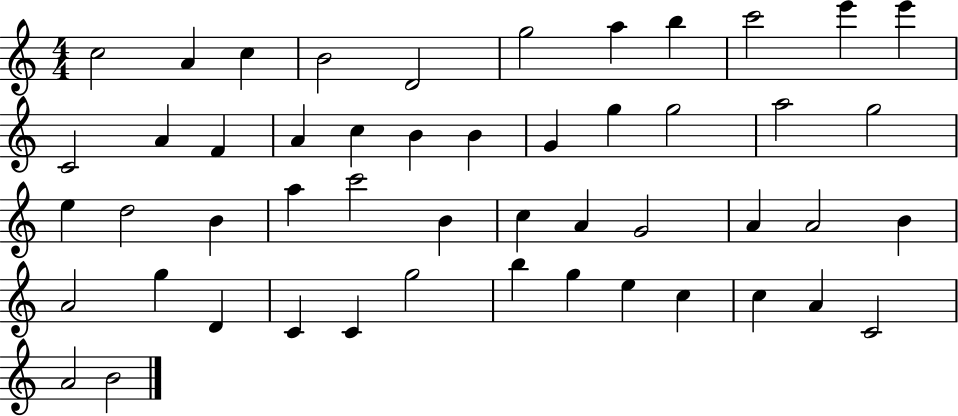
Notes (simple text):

C5/h A4/q C5/q B4/h D4/h G5/h A5/q B5/q C6/h E6/q E6/q C4/h A4/q F4/q A4/q C5/q B4/q B4/q G4/q G5/q G5/h A5/h G5/h E5/q D5/h B4/q A5/q C6/h B4/q C5/q A4/q G4/h A4/q A4/h B4/q A4/h G5/q D4/q C4/q C4/q G5/h B5/q G5/q E5/q C5/q C5/q A4/q C4/h A4/h B4/h